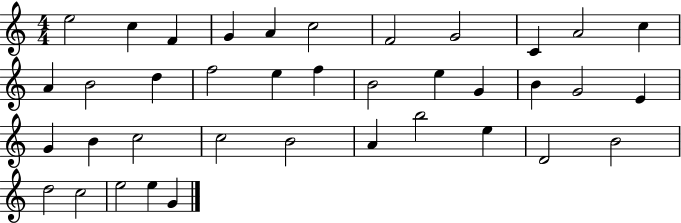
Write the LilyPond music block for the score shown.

{
  \clef treble
  \numericTimeSignature
  \time 4/4
  \key c \major
  e''2 c''4 f'4 | g'4 a'4 c''2 | f'2 g'2 | c'4 a'2 c''4 | \break a'4 b'2 d''4 | f''2 e''4 f''4 | b'2 e''4 g'4 | b'4 g'2 e'4 | \break g'4 b'4 c''2 | c''2 b'2 | a'4 b''2 e''4 | d'2 b'2 | \break d''2 c''2 | e''2 e''4 g'4 | \bar "|."
}